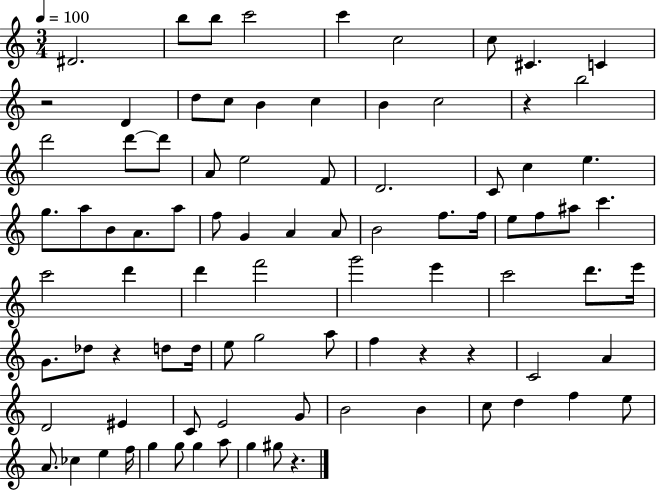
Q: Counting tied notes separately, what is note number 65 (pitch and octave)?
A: C4